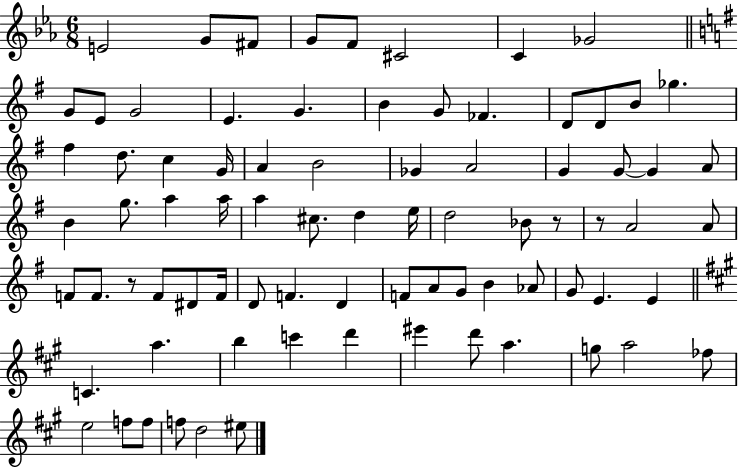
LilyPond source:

{
  \clef treble
  \numericTimeSignature
  \time 6/8
  \key ees \major
  e'2 g'8 fis'8 | g'8 f'8 cis'2 | c'4 ges'2 | \bar "||" \break \key g \major g'8 e'8 g'2 | e'4. g'4. | b'4 g'8 fes'4. | d'8 d'8 b'8 ges''4. | \break fis''4 d''8. c''4 g'16 | a'4 b'2 | ges'4 a'2 | g'4 g'8~ g'4 a'8 | \break b'4 g''8. a''4 a''16 | a''4 cis''8. d''4 e''16 | d''2 bes'8 r8 | r8 a'2 a'8 | \break f'8 f'8. r8 f'8 dis'8 f'16 | d'8 f'4. d'4 | f'8 a'8 g'8 b'4 aes'8 | g'8 e'4. e'4 | \break \bar "||" \break \key a \major c'4. a''4. | b''4 c'''4 d'''4 | eis'''4 d'''8 a''4. | g''8 a''2 fes''8 | \break e''2 f''8 f''8 | f''8 d''2 eis''8 | \bar "|."
}